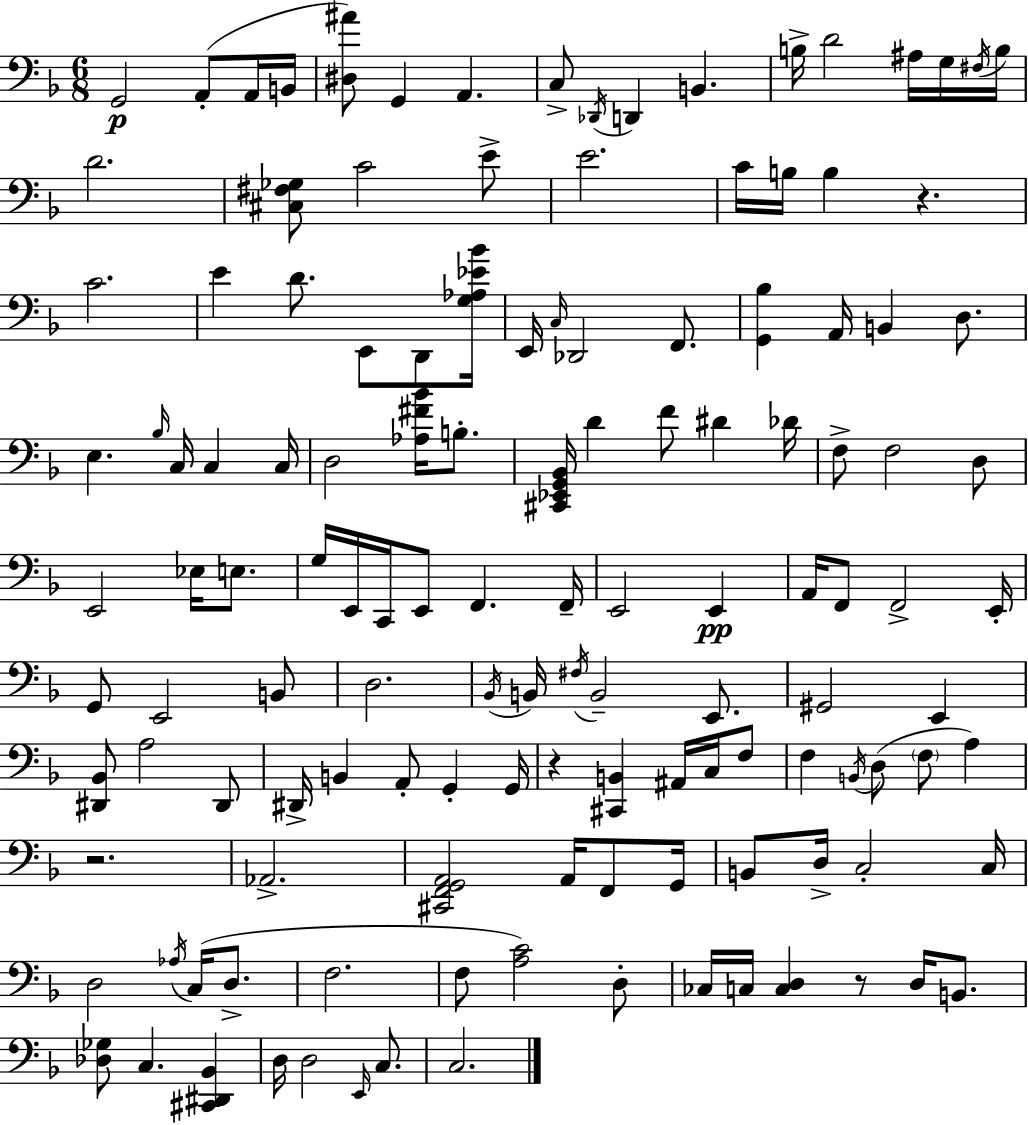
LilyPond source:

{
  \clef bass
  \numericTimeSignature
  \time 6/8
  \key f \major
  g,2\p a,8-.( a,16 b,16 | <dis ais'>8) g,4 a,4. | c8-> \acciaccatura { des,16 } d,4 b,4. | b16-> d'2 ais16 g16 \acciaccatura { fis16 } b16 | \break d'2. | <cis fis ges>8 c'2 e'8-> | e'2. | c'16 b16 b4 r4. | \break c'2. | e'4 d'8. e,8 d,8 <g aes ees' bes'>16 | e,16 \grace { c16 } des,2 f,8. | <g, bes>4 a,16 b,4 d8. | \break e4. \grace { bes16 } c16 c4 c16 | d2 <aes fis' bes'>16 b8.-. | <cis, ees, g, bes,>16 d'4 f'8 dis'4 des'16 | f8-> f2 d8 | \break e,2 ees16 e8. | g16 e,16 c,16 e,8 f,4. f,16-- | e,2 e,4\pp | a,16 f,8 f,2-> e,16-. | \break g,8 e,2 b,8 | d2. | \acciaccatura { bes,16 } b,16 \acciaccatura { fis16 } b,2-- e,8. | gis,2 e,4 | \break <dis, bes,>8 a2 dis,8 | dis,16-> b,4 a,8-. g,4-. g,16 | r4 <cis, b,>4 ais,16 c16 f8 | f4 \acciaccatura { b,16 }( d8 \parenthesize f8 a4) | \break r2. | aes,2.-> | <cis, f, g, a,>2 a,16 f,8 g,16 | b,8 d16-> c2-. c16 | \break d2 \acciaccatura { aes16 } c16( d8.-> | f2. | f8 <a c'>2) d8-. | ces16 c16 <c d>4 r8 d16 b,8. | \break <des ges>8 c4. <cis, dis, bes,>4 | d16 d2 \grace { e,16 } c8. | c2. | \bar "|."
}